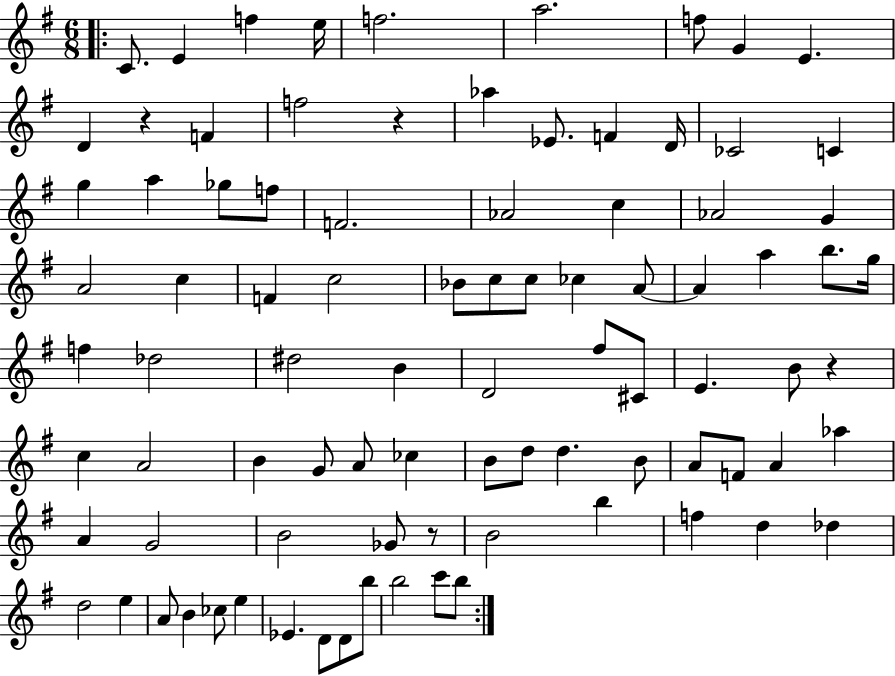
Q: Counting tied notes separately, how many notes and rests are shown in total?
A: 89